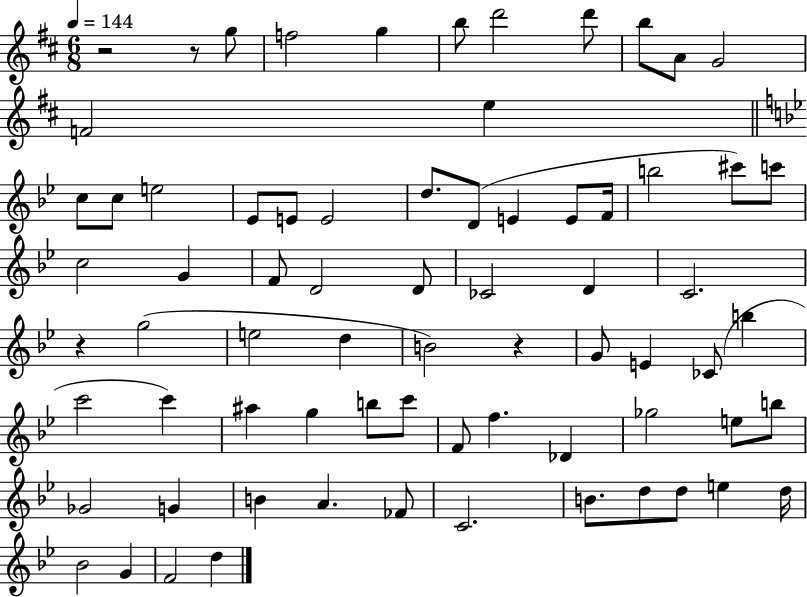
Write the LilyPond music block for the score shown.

{
  \clef treble
  \numericTimeSignature
  \time 6/8
  \key d \major
  \tempo 4 = 144
  r2 r8 g''8 | f''2 g''4 | b''8 d'''2 d'''8 | b''8 a'8 g'2 | \break f'2 e''4 | \bar "||" \break \key bes \major c''8 c''8 e''2 | ees'8 e'8 e'2 | d''8. d'8( e'4 e'8 f'16 | b''2 cis'''8) c'''8 | \break c''2 g'4 | f'8 d'2 d'8 | ces'2 d'4 | c'2. | \break r4 g''2( | e''2 d''4 | b'2) r4 | g'8 e'4 ces'8( b''4 | \break c'''2 c'''4) | ais''4 g''4 b''8 c'''8 | f'8 f''4. des'4 | ges''2 e''8 b''8 | \break ges'2 g'4 | b'4 a'4. fes'8 | c'2. | b'8. d''8 d''8 e''4 d''16 | \break bes'2 g'4 | f'2 d''4 | \bar "|."
}